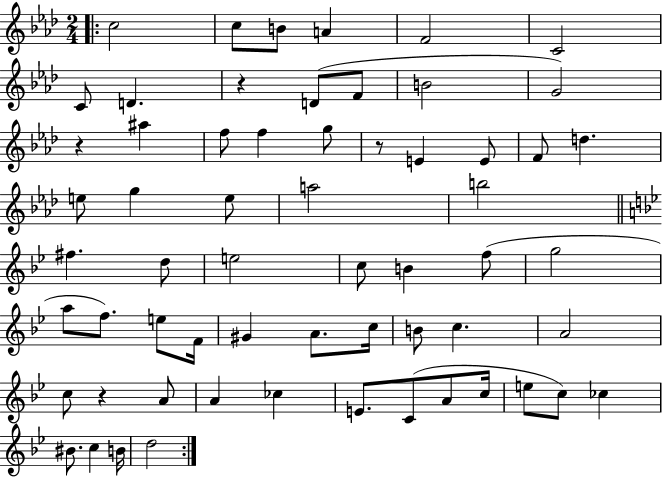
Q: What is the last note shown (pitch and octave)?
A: D5